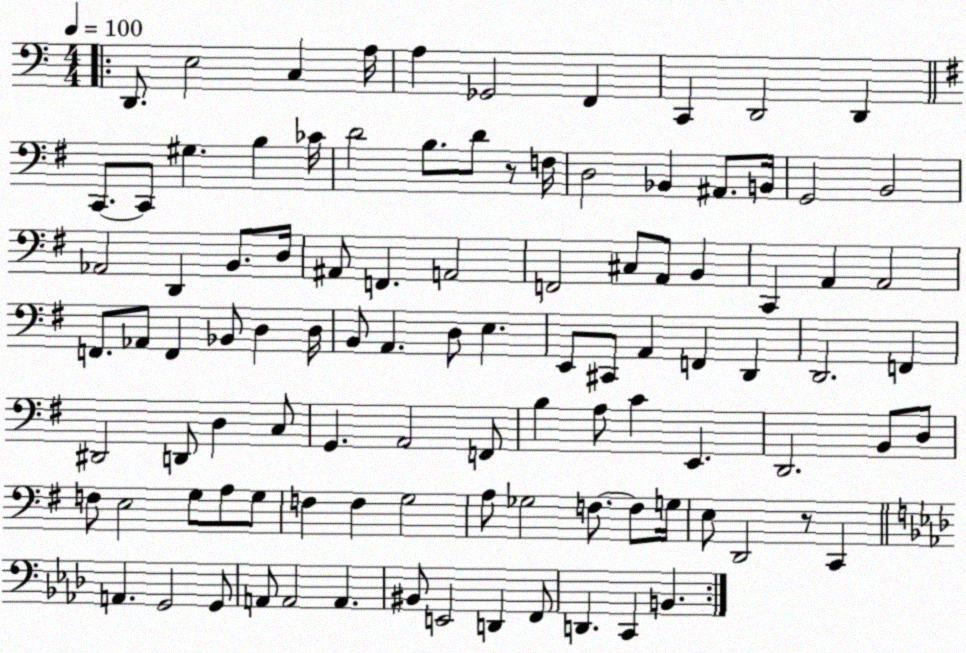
X:1
T:
M:4/4
L:1/8
Q:1/4=100
K:C clef=bass
|: D,,3/2 E,4 C,2 A,/2 | A,2 _G,,4 F,,2 | C,,2 D,,4 D,,2 ||
K:G clef=bass
C,,3/2- C,, ^G,3 B,2 _C/2 | D4 B,3/2 D z =F,/2 | D,4 _B,,2 ^A,,3/2 =B,,/2 | G,,4 B,,4 |
_A,,4 D,,2 B,,3/2 D,/2 | ^A,, =F,,3 =A,,4 | =F,,4 ^C, A,, B,,2 | C,,2 A,,2 A,,4 |
=F,,3/2 _A,, =F,,2 _B,, D,2 D,/2 | B,, A,,3 D, E,3 | E,, ^C,, A,,2 =F,,2 D,,2 | D,,6 =F,,2 |
^D,,4 =D,, =D,2 C, | G,,3 A,,4 =F,, | B,2 A, C2 E,,3 | D,,6 B,, D, |
=F, E,4 G, A, G, | =F,2 =F,2 G,4 | A, _G,4 =F,3/2- =F, =G,/2 | E, D,,4 z C,,2 ||
K:Ab clef=bass
=A,,3 G,,4 G,, | =A,, =A,,4 =A,,3 | ^B,, =E,,4 =D,,2 F,, | =D,,3 C,,2 =B,,3 :|